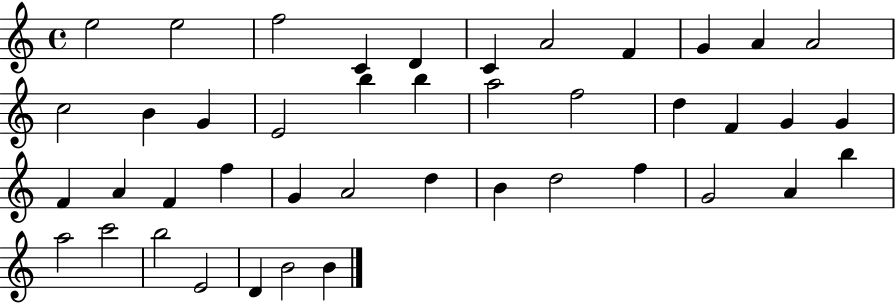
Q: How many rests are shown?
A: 0